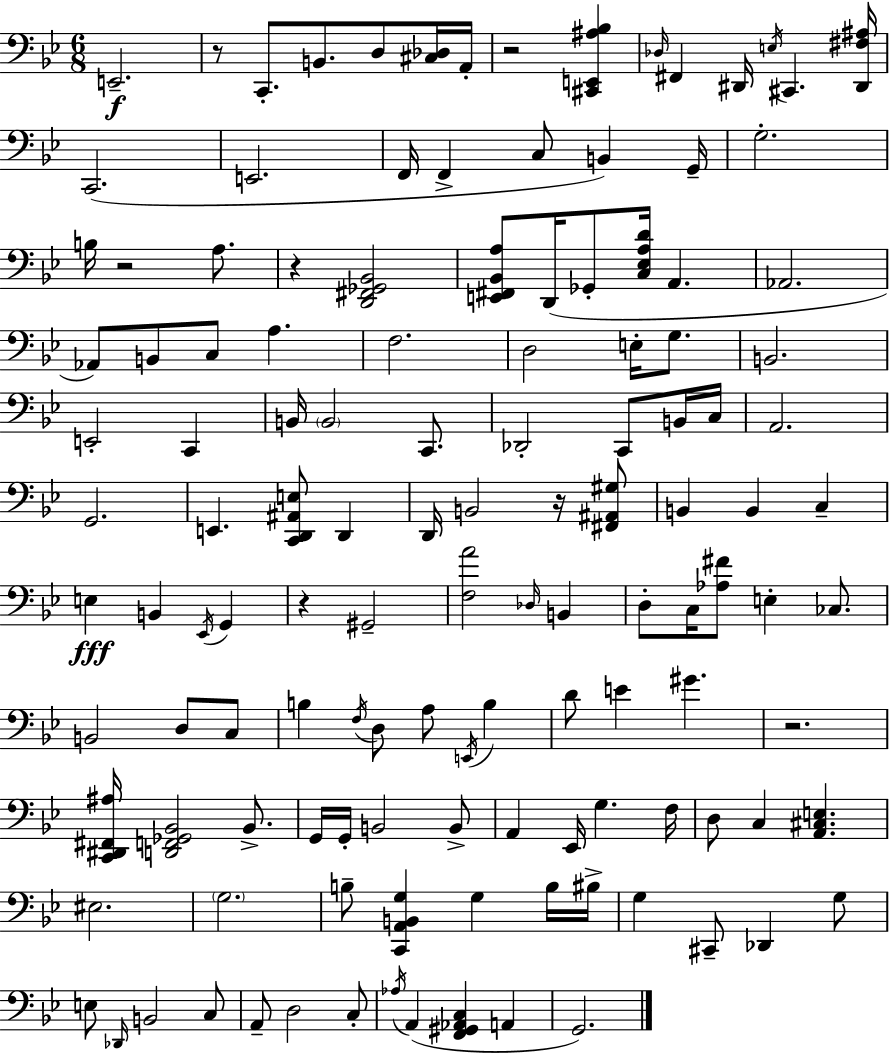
{
  \clef bass
  \numericTimeSignature
  \time 6/8
  \key g \minor
  e,2.--\f | r8 c,8.-. b,8. d8 <cis des>16 a,16-. | r2 <cis, e, ais bes>4 | \grace { des16 } fis,4 dis,16 \acciaccatura { e16 } cis,4. <dis, fis ais>16 | \break c,2.( | e,2. | f,16 f,4-> c8 b,4) g,16-- | g2.-. | \break b16 r2 a8. | r4 <d, fis, ges, bes,>2 | <e, fis, bes, a>8 d,16( ges,8-. <c ees a d'>16 a,4. | aes,2. | \break aes,8) b,8 c8 a4. | f2. | d2 e16-. g8. | b,2. | \break e,2-. c,4 | b,16 \parenthesize b,2 c,8. | des,2-. c,8 b,16 c16 | a,2. | \break g,2. | e,4. <c, d, ais, e>8 d,4 | d,16 b,2 r16 <fis, ais, gis>8 | b,4 b,4 c4-- | \break e4\fff b,4 \acciaccatura { ees,16 } g,4 | r4 gis,2-- | <f a'>2 \grace { des16 } b,4 | d8-. c16 <aes fis'>8 e4-. ces8. | \break b,2 d8 c8 | b4 \acciaccatura { f16 } d8 a8 \acciaccatura { e,16 } b4 | d'8 e'4 gis'4. | r2. | \break <c, dis, fis, ais>16 <d, f, ges, bes,>2 bes,8.-> | g,16 g,16-. b,2 b,8-> | a,4 ees,16 g4. f16 | d8 c4 <a, cis e>4. | \break eis2. | \parenthesize g2. | b8-- <c, a, b, g>4 g4 b16 bis16-> | g4 cis,8-- des,4 g8 | \break e8 \grace { des,16 } b,2 c8 | a,8-- d2 c8-. | \acciaccatura { aes16 } a,4( <f, gis, aes, c>4 a,4 | g,2.) | \break \bar "|."
}